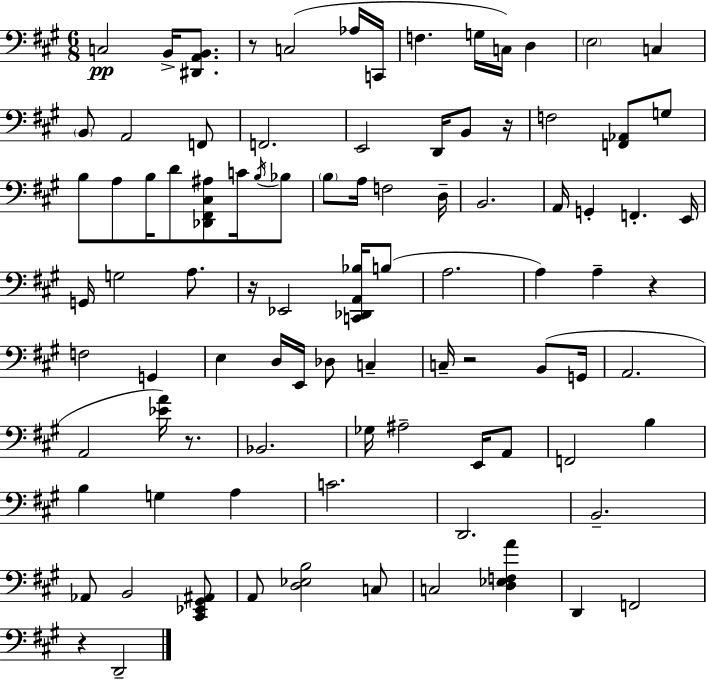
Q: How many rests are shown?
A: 7